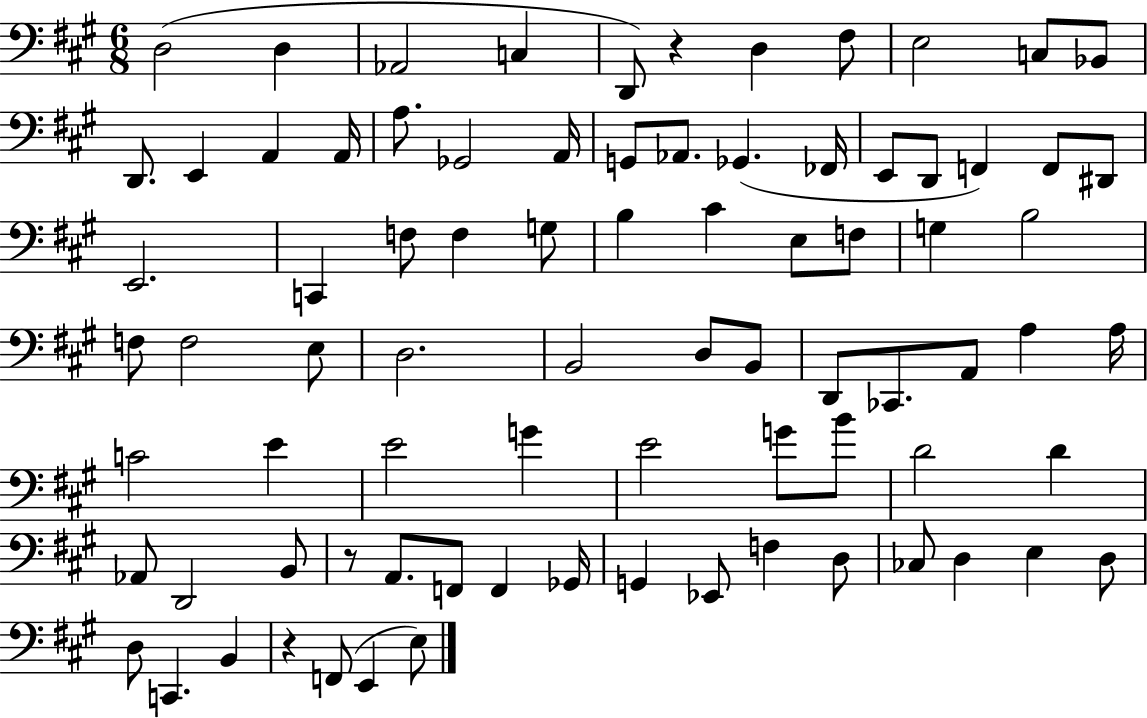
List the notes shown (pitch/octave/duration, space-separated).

D3/h D3/q Ab2/h C3/q D2/e R/q D3/q F#3/e E3/h C3/e Bb2/e D2/e. E2/q A2/q A2/s A3/e. Gb2/h A2/s G2/e Ab2/e. Gb2/q. Fb2/s E2/e D2/e F2/q F2/e D#2/e E2/h. C2/q F3/e F3/q G3/e B3/q C#4/q E3/e F3/e G3/q B3/h F3/e F3/h E3/e D3/h. B2/h D3/e B2/e D2/e Cb2/e. A2/e A3/q A3/s C4/h E4/q E4/h G4/q E4/h G4/e B4/e D4/h D4/q Ab2/e D2/h B2/e R/e A2/e. F2/e F2/q Gb2/s G2/q Eb2/e F3/q D3/e Cb3/e D3/q E3/q D3/e D3/e C2/q. B2/q R/q F2/e E2/q E3/e